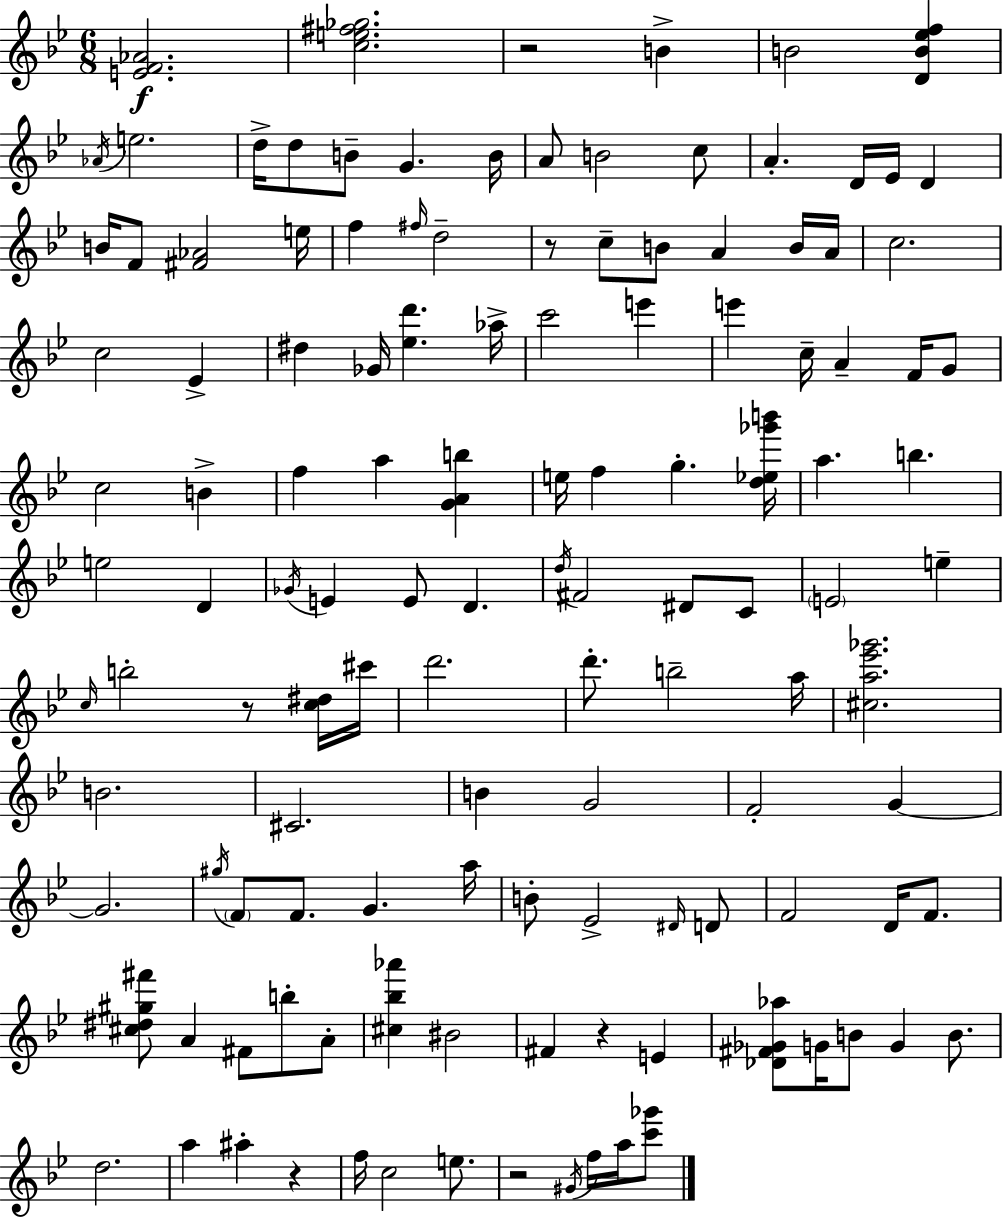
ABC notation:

X:1
T:
M:6/8
L:1/8
K:Gm
!f![=EF_A]6 | [c=e^f_g]6 | z4 !accent!=B2 | =B4 [D=Bef]2 |
{/_A/2} =e6 | !accent!d/2 d !tenuto!=B G3 =B/2 | A =B4 c | .A3 D/2 E/2 D2 |
=B/2 F [^F_A]4 =e/2 | f2 {^f/2} !tenuto!d4 | z !tenuto!c =B A2 =B/2 A/2 | c6 |
c4 !accent!E2 | ^d2 _G/2 [e=d']3 !accent!_a/2 | c'4 =e'2 | =e'2 !tenuto!c/2 !tenuto!A2 F/2 G |
c4 !accent!=B2 | f2 a2 [GA=b]2 | =e/2 f2 .g3 [d_e_g'=b']/2 | a3 =b3 |
=e4 D2 | {/_G/2} =E2 =E D3 | {/d/2} ^F4 ^D C | =E4 !tenuto!=e2 |
{c/2} .=b4 z [c^d]/2 ^c'/2 | d'6 | .d'3/2 !tenuto!=b4 a/2 | [^cae'_g']6 |
=B6 | ^C6 | =B2 G4 | .F4 G2- |
G6 | {/^g/2} F F3/2 =G3 a/2 | .=B !accent!E4 {^D/2} =D | F4 D/2 F3/2 |
[^c^d^g^f'] A2 ^F .=b .A | [^cb_a']2 ^B4 | ^F2 z2 =E2 | [_D^F_G_a] =G/2 =B =G2 =B3/2 |
d6 | a2 .^a2 z2 | f/2 c4 =e3/2 | z4 {/^G/2} f/2 a/2 [c'_g'] |]